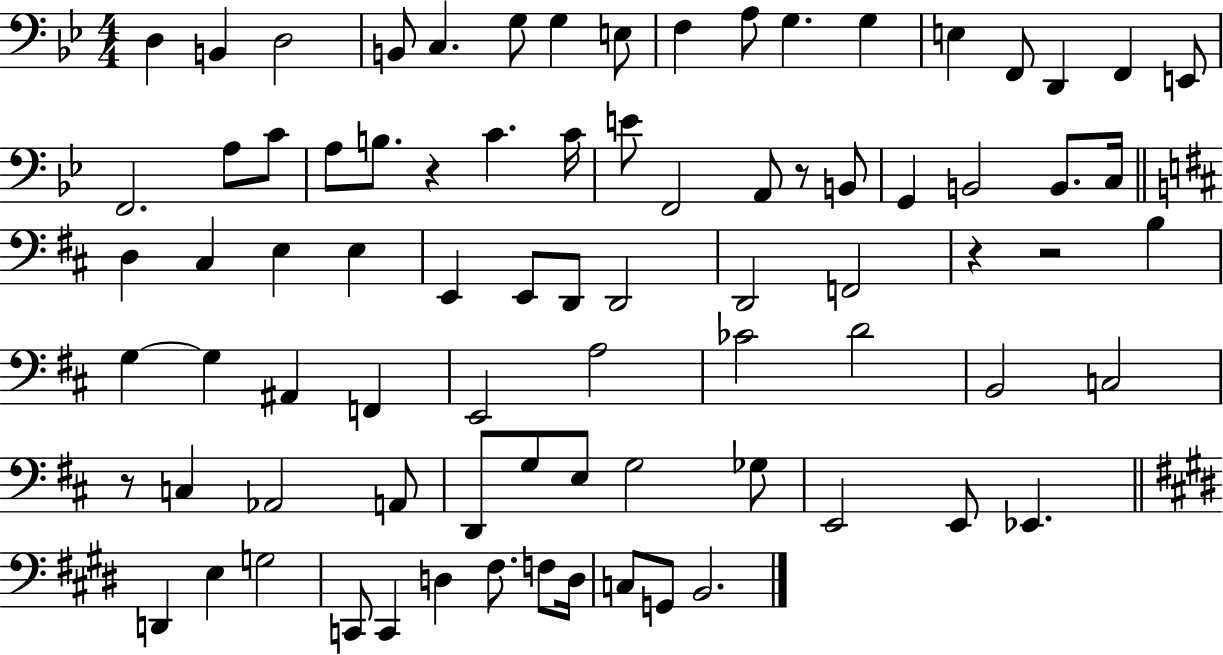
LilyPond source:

{
  \clef bass
  \numericTimeSignature
  \time 4/4
  \key bes \major
  d4 b,4 d2 | b,8 c4. g8 g4 e8 | f4 a8 g4. g4 | e4 f,8 d,4 f,4 e,8 | \break f,2. a8 c'8 | a8 b8. r4 c'4. c'16 | e'8 f,2 a,8 r8 b,8 | g,4 b,2 b,8. c16 | \break \bar "||" \break \key d \major d4 cis4 e4 e4 | e,4 e,8 d,8 d,2 | d,2 f,2 | r4 r2 b4 | \break g4~ g4 ais,4 f,4 | e,2 a2 | ces'2 d'2 | b,2 c2 | \break r8 c4 aes,2 a,8 | d,8 g8 e8 g2 ges8 | e,2 e,8 ees,4. | \bar "||" \break \key e \major d,4 e4 g2 | c,8 c,4 d4 fis8. f8 d16 | c8 g,8 b,2. | \bar "|."
}